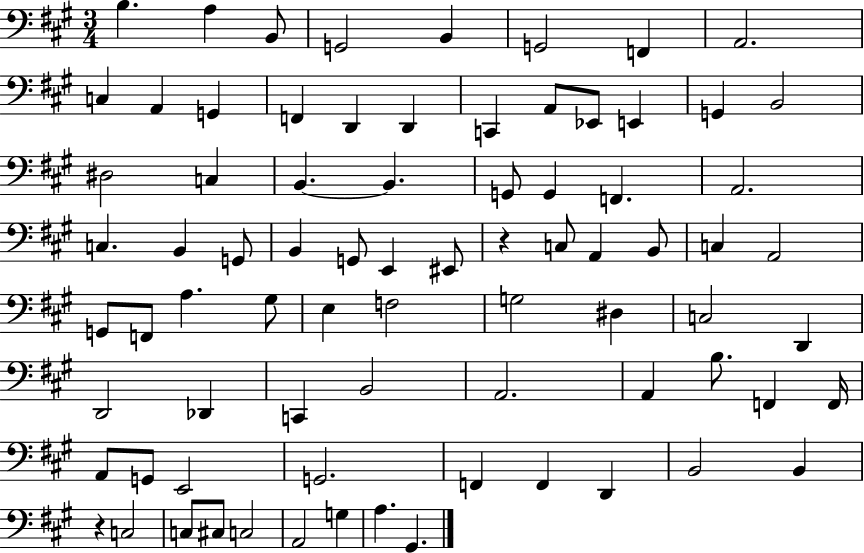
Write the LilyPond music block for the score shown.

{
  \clef bass
  \numericTimeSignature
  \time 3/4
  \key a \major
  b4. a4 b,8 | g,2 b,4 | g,2 f,4 | a,2. | \break c4 a,4 g,4 | f,4 d,4 d,4 | c,4 a,8 ees,8 e,4 | g,4 b,2 | \break dis2 c4 | b,4.~ b,4. | g,8 g,4 f,4. | a,2. | \break c4. b,4 g,8 | b,4 g,8 e,4 eis,8 | r4 c8 a,4 b,8 | c4 a,2 | \break g,8 f,8 a4. gis8 | e4 f2 | g2 dis4 | c2 d,4 | \break d,2 des,4 | c,4 b,2 | a,2. | a,4 b8. f,4 f,16 | \break a,8 g,8 e,2 | g,2. | f,4 f,4 d,4 | b,2 b,4 | \break r4 c2 | c8 cis8 c2 | a,2 g4 | a4. gis,4. | \break \bar "|."
}